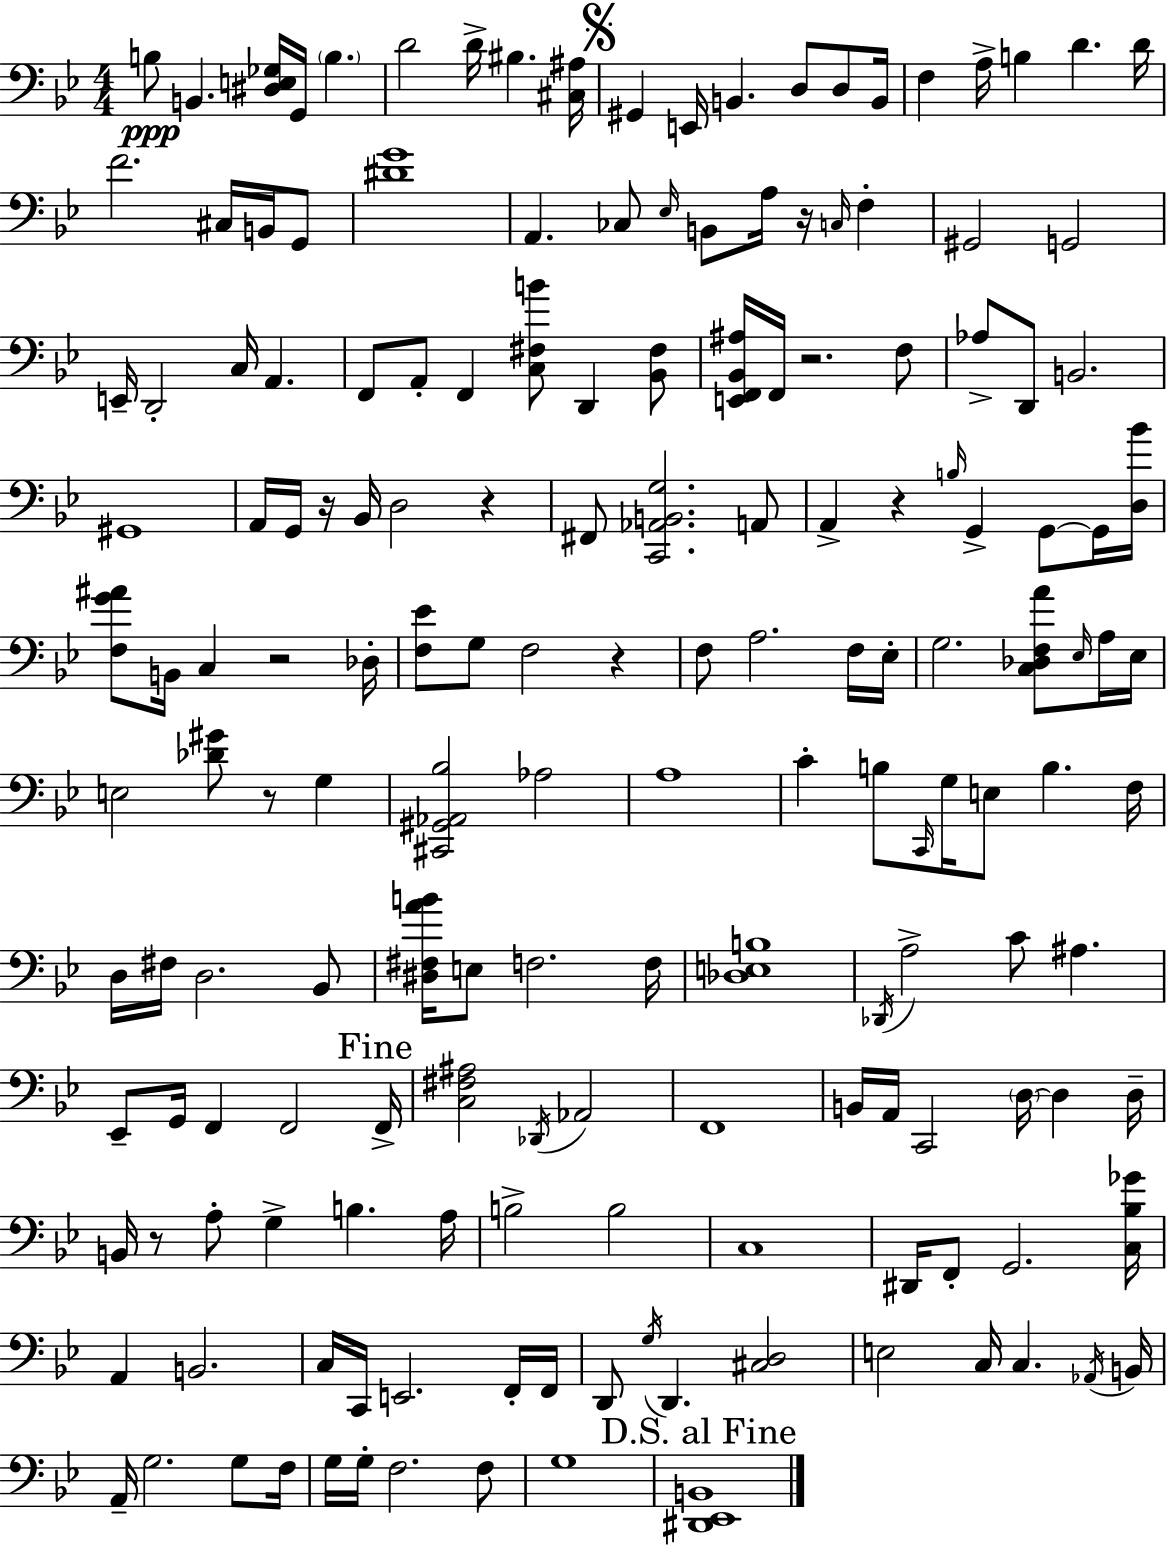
{
  \clef bass
  \numericTimeSignature
  \time 4/4
  \key g \minor
  b8\ppp b,4. <dis e ges>16 g,16 \parenthesize b4. | d'2 d'16-> bis4. <cis ais>16 | \mark \markup { \musicglyph "scripts.segno" } gis,4 e,16 b,4. d8 d8 b,16 | f4 a16-> b4 d'4. d'16 | \break f'2. cis16 b,16 g,8 | <dis' g'>1 | a,4. ces8 \grace { ees16 } b,8 a16 r16 \grace { c16 } f4-. | gis,2 g,2 | \break e,16-- d,2-. c16 a,4. | f,8 a,8-. f,4 <c fis b'>8 d,4 <bes, fis>8 | <e, f, bes, ais>16 f,16 r2. f8 | aes8-> d,8 b,2. | \break gis,1 | a,16 g,16 r16 bes,16 d2 r4 | fis,8 <c, aes, b, g>2. a,8 | a,4-> r4 \grace { b16 } g,4-> g,8~ g,16 <d bes'>16 | \break <f g' ais'>8 b,16 c4 r2 des16-. | <f ees'>8 g8 f2 r4 | f8 a2. f16 ees16-. | g2. <c des f a'>8 \grace { ees16 } a16 ees16 | \break e2 <des' gis'>8 r8 g4 | <cis, gis, aes, bes>2 aes2 | a1 | c'4-. b8 \grace { c,16 } g16 e8 b4. f16 | \break d16 fis16 d2. bes,8 | <dis fis a' b'>16 e8 f2. f16 | <des e b>1 | \acciaccatura { des,16 } a2-> c'8 ais4. | \break ees,8-- g,16 f,4 f,2 f,16-> | \once \override Score.RehearsalMark.break-visibility = #begin-of-line-invisible \once \override Score.RehearsalMark.self-alignment-X = #RIGHT \mark "Fine" <c fis ais>2 \acciaccatura { des,16 } aes,2 | f,1 | b,16 a,16 c,2 \parenthesize d16~ d4 d16-- | \break b,16 r8 a8-. g4-> b4. a16 | b2-> b2 | c1 | dis,16 f,8-. g,2. <c bes ges'>16 | \break a,4 b,2. | c16 c,16 e,2. f,16-. f,16 | d,8 \acciaccatura { g16 } d,4. <cis d>2 | e2 c16 c4. \acciaccatura { aes,16 } b,16 | \break a,16-- g2. g8 f16 | g16 g16-. f2. f8 | g1 | <dis, ees, b,>1 | \break \once \override Score.RehearsalMark.break-visibility = #begin-of-line-invisible \once \override Score.RehearsalMark.self-alignment-X = #RIGHT \mark "D.S. al Fine" \bar "|."
}